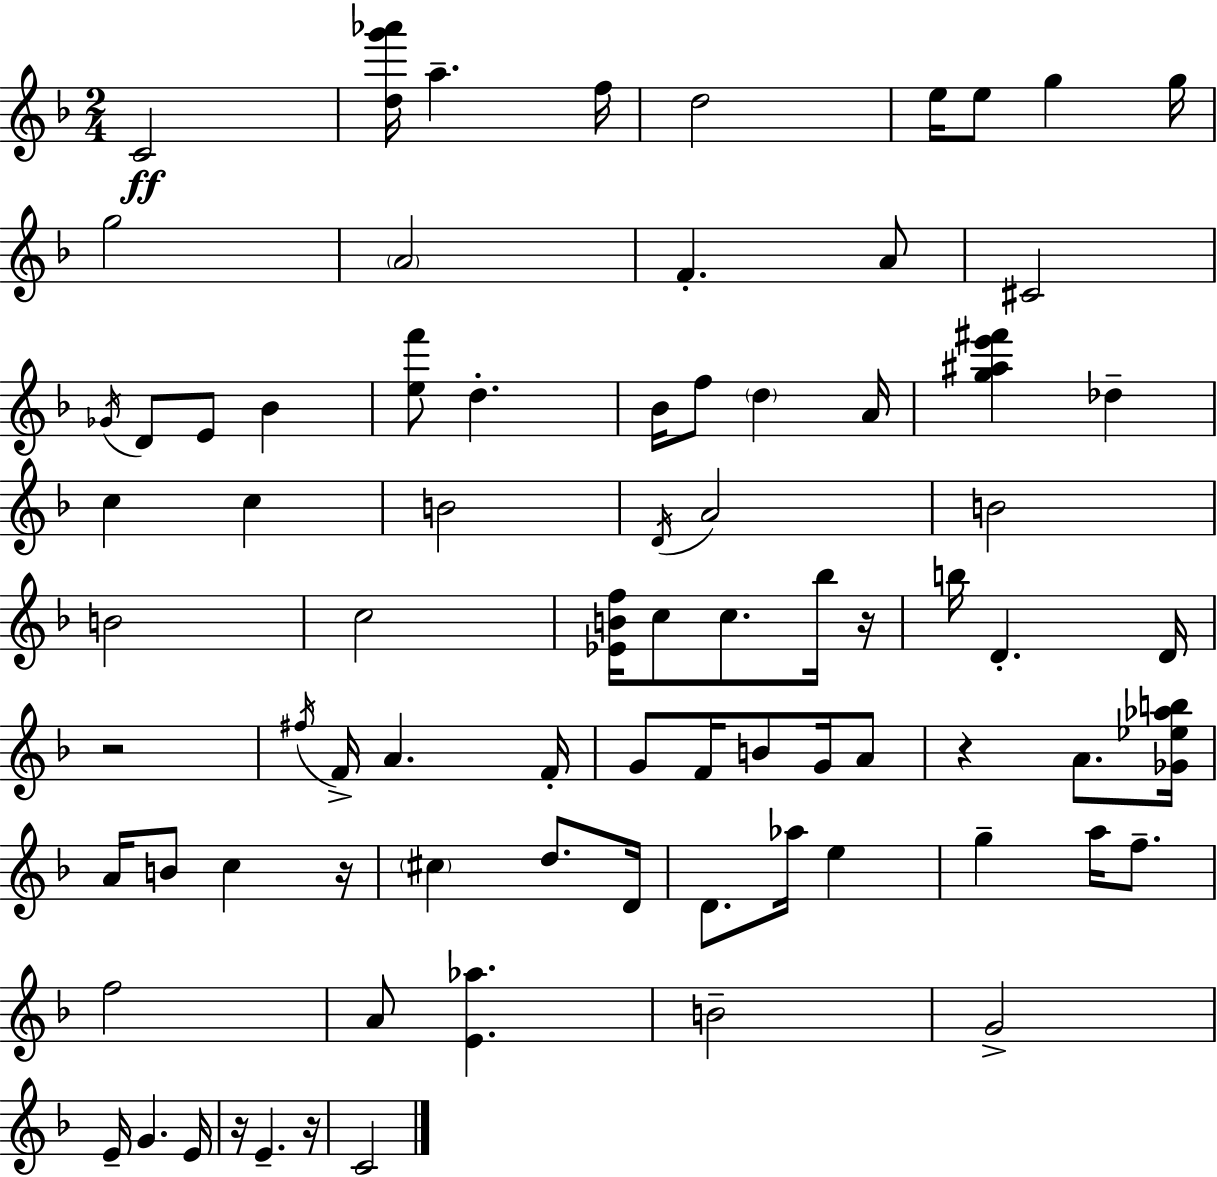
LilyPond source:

{
  \clef treble
  \numericTimeSignature
  \time 2/4
  \key f \major
  c'2\ff | <d'' g''' aes'''>16 a''4.-- f''16 | d''2 | e''16 e''8 g''4 g''16 | \break g''2 | \parenthesize a'2 | f'4.-. a'8 | cis'2 | \break \acciaccatura { ges'16 } d'8 e'8 bes'4 | <e'' f'''>8 d''4.-. | bes'16 f''8 \parenthesize d''4 a'16 | <g'' ais'' e''' fis'''>4 des''4-- | \break c''4 c''4 | b'2 | \acciaccatura { d'16 } a'2 | b'2 | \break b'2 | c''2 | <ees' b' f''>16 c''8 c''8. bes''16 r16 | b''16 d'4.-. d'16 | \break r2 | \acciaccatura { fis''16 } f'16-> a'4. f'16-. | g'8 f'16 b'8 g'16 a'8 | r4 a'8. <ges' ees'' aes'' b''>16 | \break a'16 b'8 c''4 r16 | \parenthesize cis''4 d''8. d'16 | d'8. aes''16 e''4 | g''4-- a''16 f''8.-- | \break f''2 | a'8 <e' aes''>4. | b'2-- | g'2-> | \break e'16-- g'4. e'16 | r16 e'4.-- r16 | c'2 | \bar "|."
}